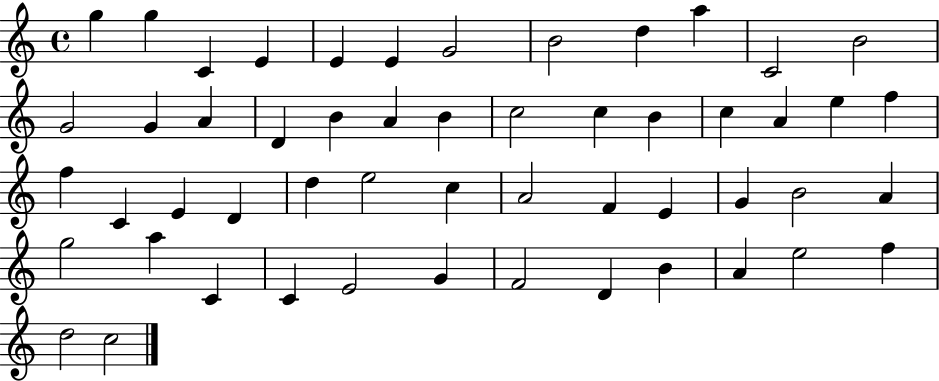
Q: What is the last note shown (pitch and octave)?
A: C5